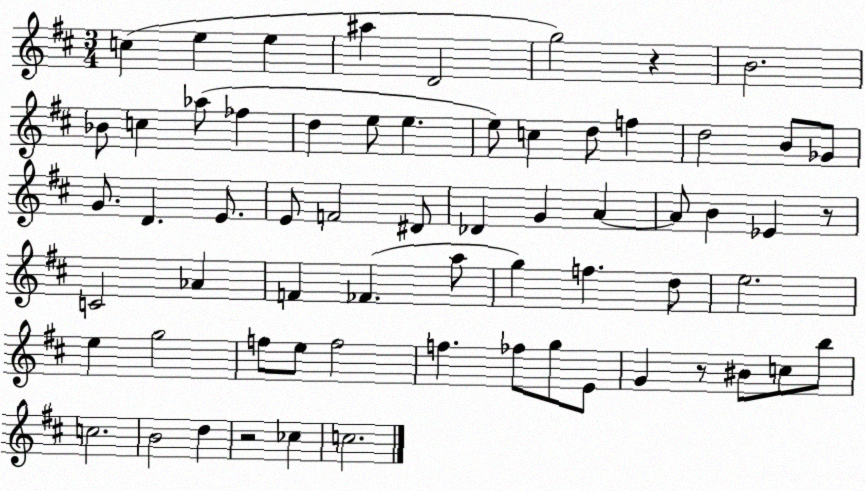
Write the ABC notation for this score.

X:1
T:
M:3/4
L:1/8
K:D
(=c2 e2 e2 | ^a2 D4 | g4) z2 | B6 |
_B =c2 (_a _f2 | d2 e e3 | e) =c2 d =f2 | d4 B _G |
G3/2 D3 E3/2 | E =F4 ^D | _D2 G2 A2- | A B2 _E2 z |
=C4 _A2 | =F2 (_F3 a | g2) =f3 d | e6 |
e2 g4 | =f e =f4 | =f3 _f g E | G2 z ^B =c =b |
=c6 | B4 d2 | z4 _c2 | =c6 |]